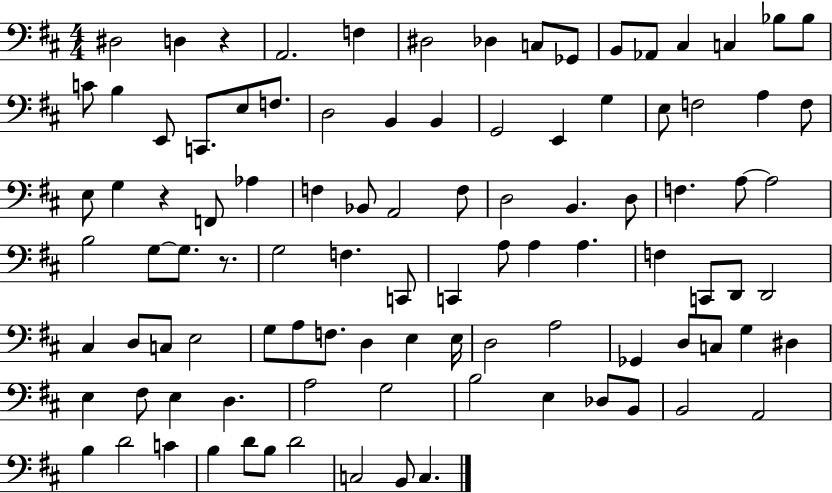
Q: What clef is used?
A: bass